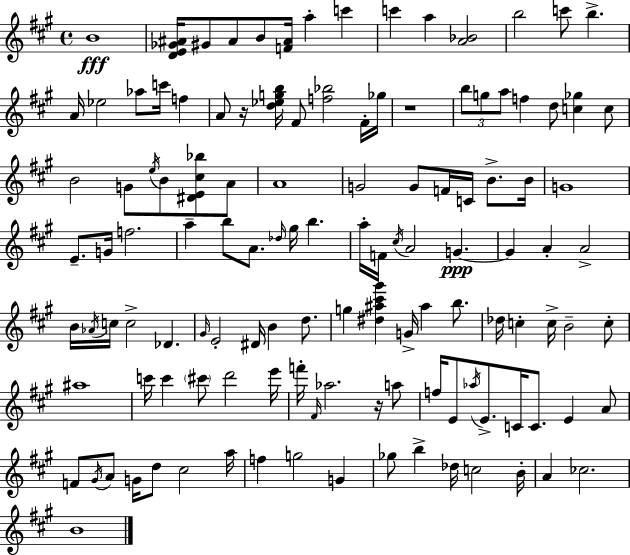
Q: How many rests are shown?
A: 3